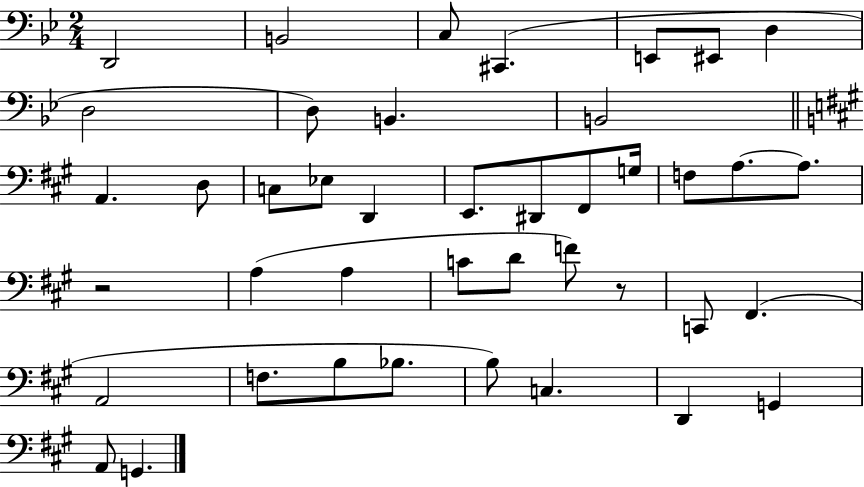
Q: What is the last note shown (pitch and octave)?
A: G2